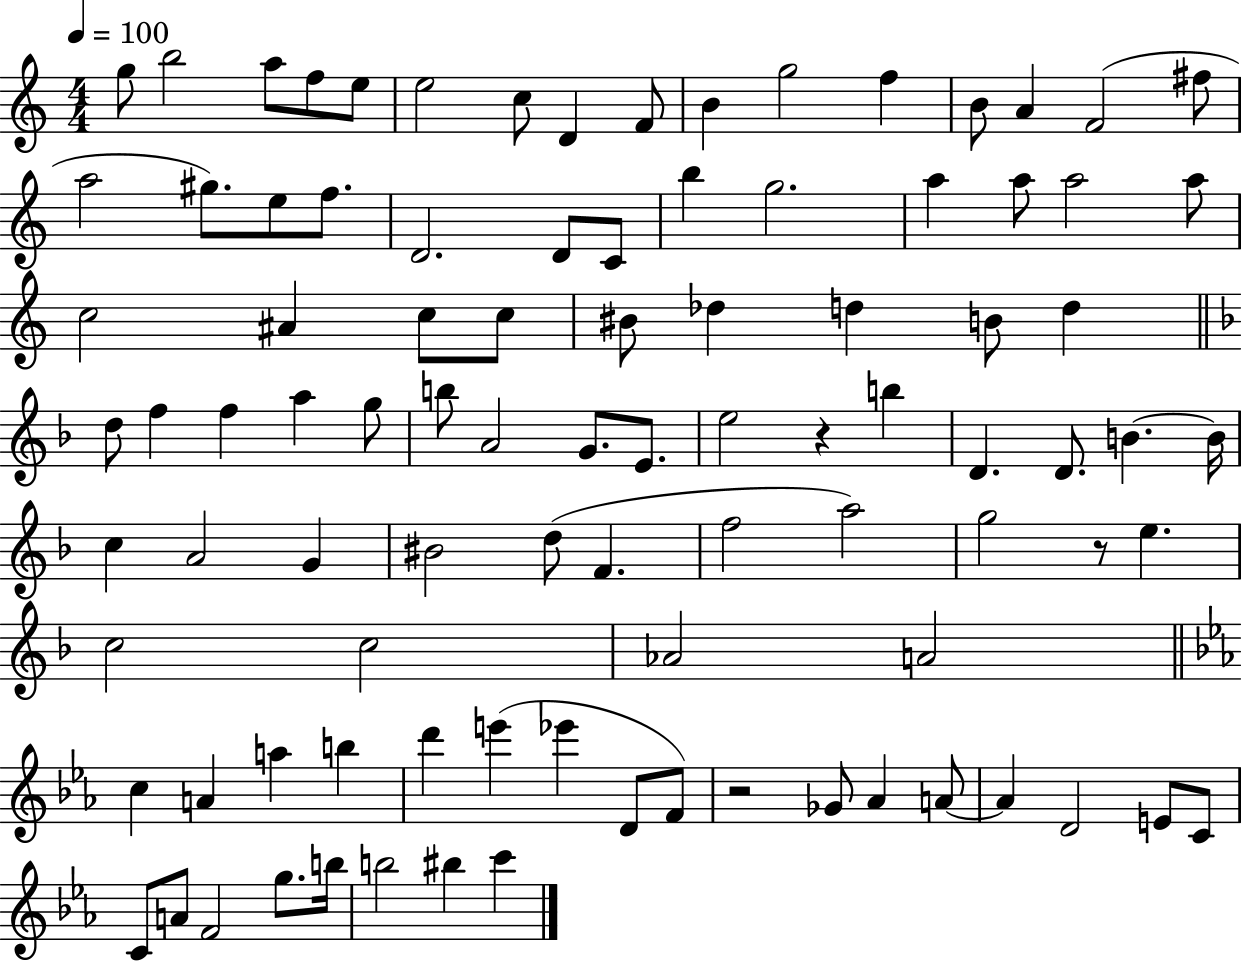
{
  \clef treble
  \numericTimeSignature
  \time 4/4
  \key c \major
  \tempo 4 = 100
  g''8 b''2 a''8 f''8 e''8 | e''2 c''8 d'4 f'8 | b'4 g''2 f''4 | b'8 a'4 f'2( fis''8 | \break a''2 gis''8.) e''8 f''8. | d'2. d'8 c'8 | b''4 g''2. | a''4 a''8 a''2 a''8 | \break c''2 ais'4 c''8 c''8 | bis'8 des''4 d''4 b'8 d''4 | \bar "||" \break \key d \minor d''8 f''4 f''4 a''4 g''8 | b''8 a'2 g'8. e'8. | e''2 r4 b''4 | d'4. d'8. b'4.~ b'16 | \break c''4 a'2 g'4 | bis'2 d''8( f'4. | f''2 a''2) | g''2 r8 e''4. | \break c''2 c''2 | aes'2 a'2 | \bar "||" \break \key c \minor c''4 a'4 a''4 b''4 | d'''4 e'''4( ees'''4 d'8 f'8) | r2 ges'8 aes'4 a'8~ | a'4 d'2 e'8 c'8 | \break c'8 a'8 f'2 g''8. b''16 | b''2 bis''4 c'''4 | \bar "|."
}